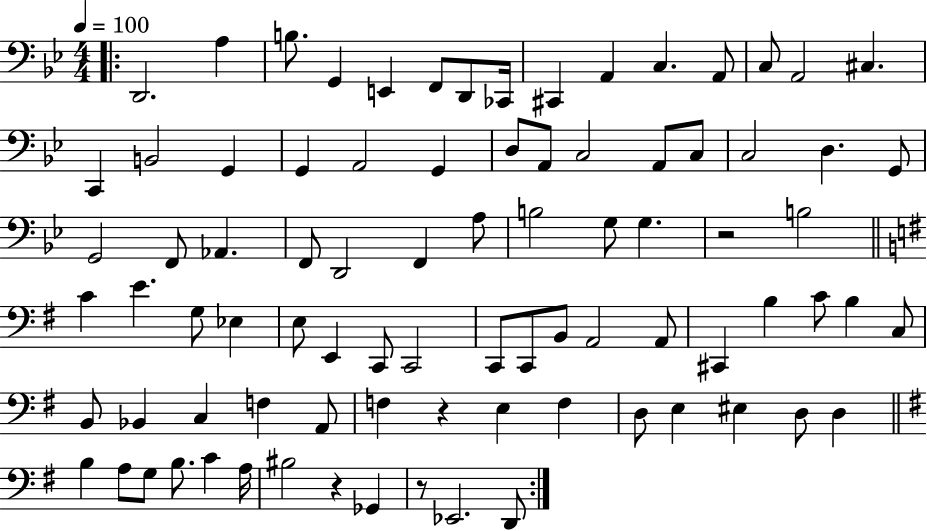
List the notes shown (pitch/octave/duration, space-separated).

D2/h. A3/q B3/e. G2/q E2/q F2/e D2/e Cb2/s C#2/q A2/q C3/q. A2/e C3/e A2/h C#3/q. C2/q B2/h G2/q G2/q A2/h G2/q D3/e A2/e C3/h A2/e C3/e C3/h D3/q. G2/e G2/h F2/e Ab2/q. F2/e D2/h F2/q A3/e B3/h G3/e G3/q. R/h B3/h C4/q E4/q. G3/e Eb3/q E3/e E2/q C2/e C2/h C2/e C2/e B2/e A2/h A2/e C#2/q B3/q C4/e B3/q C3/e B2/e Bb2/q C3/q F3/q A2/e F3/q R/q E3/q F3/q D3/e E3/q E#3/q D3/e D3/q B3/q A3/e G3/e B3/e. C4/q A3/s B#3/h R/q Gb2/q R/e Eb2/h. D2/e